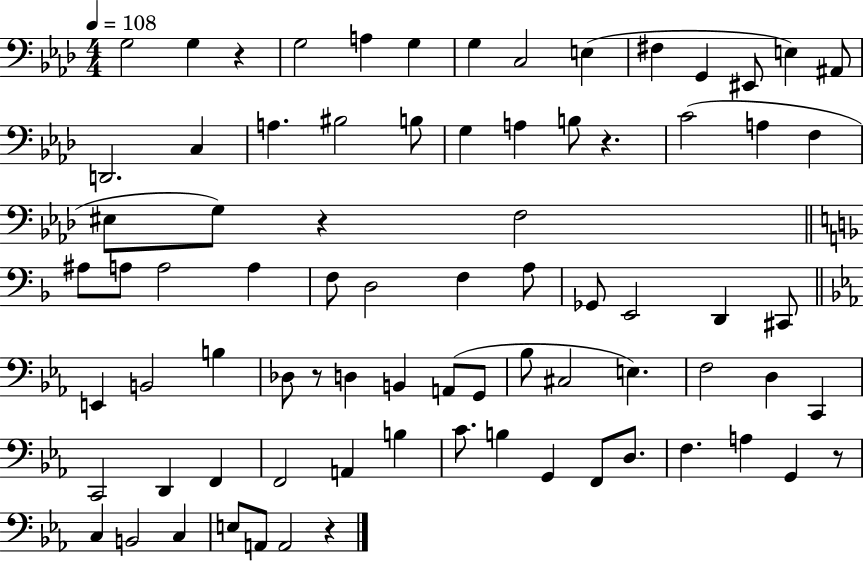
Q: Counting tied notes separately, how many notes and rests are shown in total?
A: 79